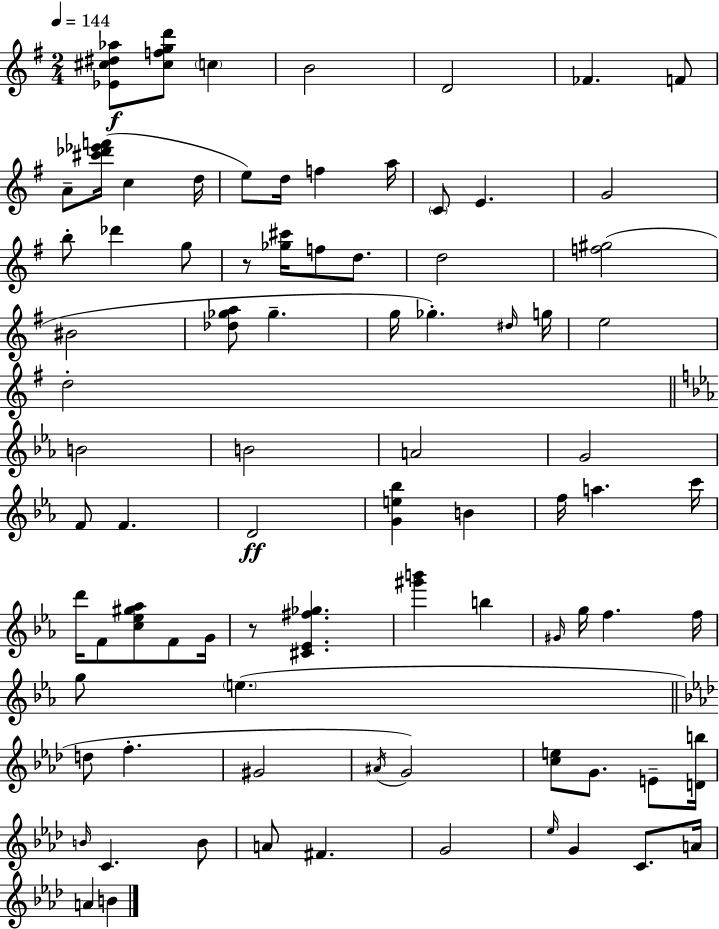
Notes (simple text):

[Eb4,C#5,D#5,Ab5]/e [C#5,F5,G5,D6]/e C5/q B4/h D4/h Fb4/q. F4/e A4/e [C#6,Db6,Eb6,F6]/s C5/q D5/s E5/e D5/s F5/q A5/s C4/e E4/q. G4/h B5/e Db6/q G5/e R/e [Gb5,C#6]/s F5/e D5/e. D5/h [F5,G#5]/h B#4/h [Db5,Gb5,A5]/e Gb5/q. G5/s Gb5/q. {D#5/s} G5/s E5/h D5/h B4/h B4/h A4/h G4/h F4/e F4/q. D4/h [G4,E5,Bb5]/q B4/q F5/s A5/q. C6/s D6/s F4/e [C5,Eb5,G#5,Ab5]/e F4/e G4/s R/e [C#4,Eb4,F#5,Gb5]/q. [G#6,B6]/q B5/q {G#4/s} G5/s F5/q. F5/s G5/e E5/q. D5/e F5/q. G#4/h {A#4/s} G4/h [C5,E5]/e G4/e. E4/e [D4,B5]/s {B4/s} C4/q. B4/e A4/e F#4/q. G4/h {Eb5/s} G4/q C4/e. A4/s A4/q B4/q